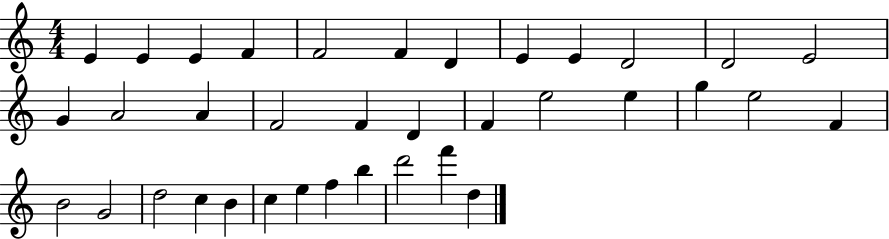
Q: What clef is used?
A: treble